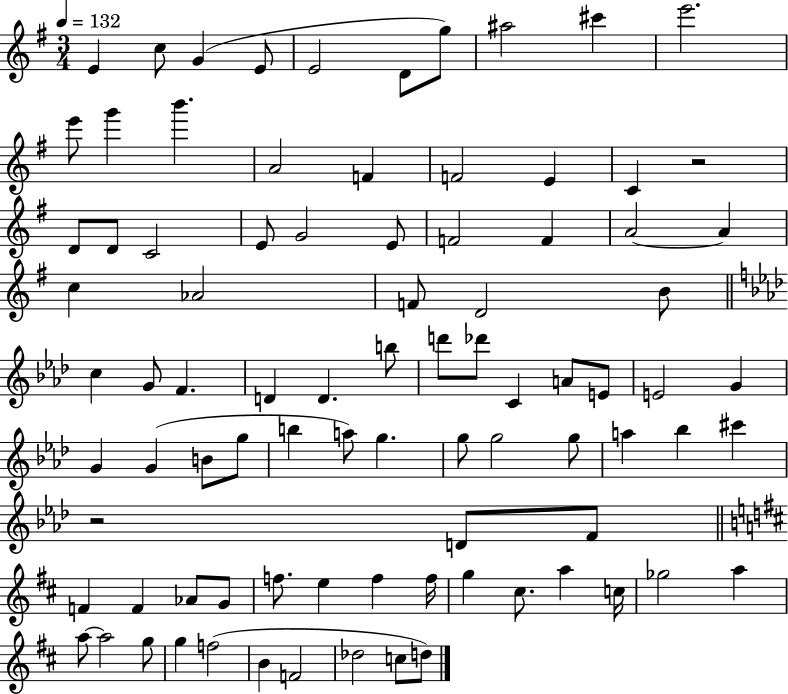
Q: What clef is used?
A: treble